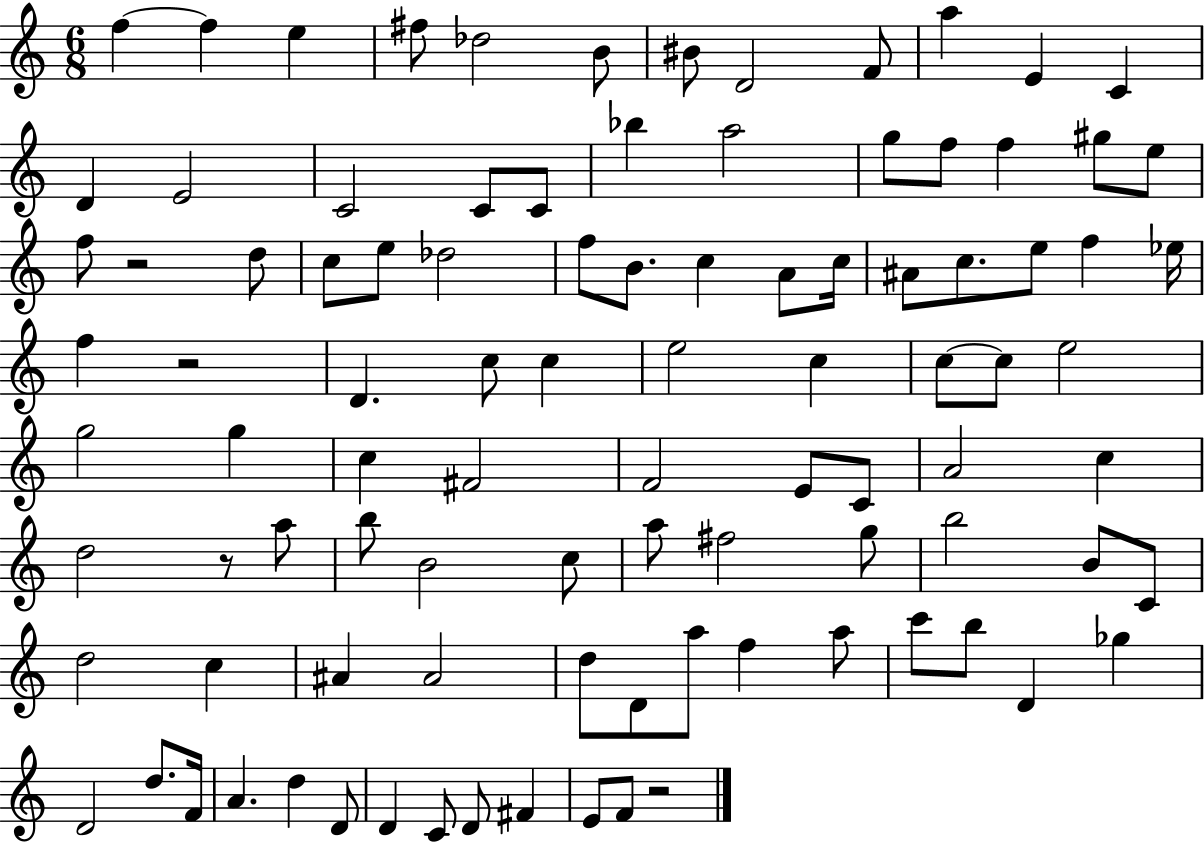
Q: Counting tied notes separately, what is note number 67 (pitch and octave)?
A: B4